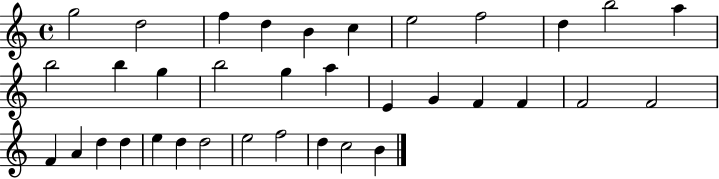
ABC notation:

X:1
T:
M:C
L:1/8
K:C
g4 d4 | f2 d2 B2 c2 | e4 f4 | d2 b4 a2 |
b4 b2 g2 | b4 g2 a2 | E2 G2 F2 F2 | F4 F4 |
F2 A2 d2 d2 | e2 d2 d4 | e4 f4 | d2 c4 B2 |]